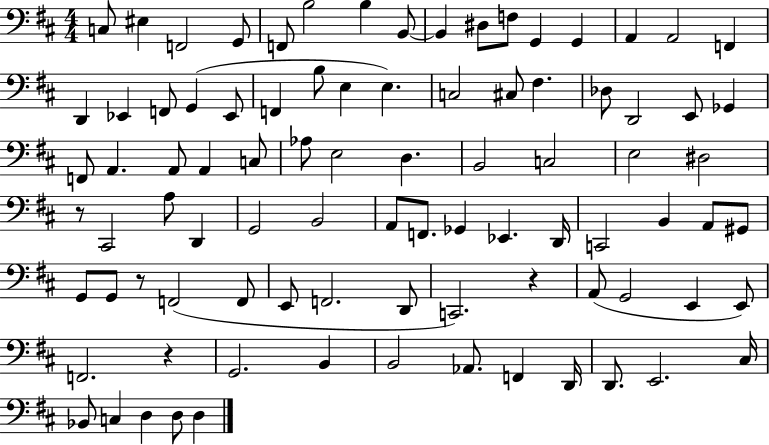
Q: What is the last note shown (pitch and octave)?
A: D3